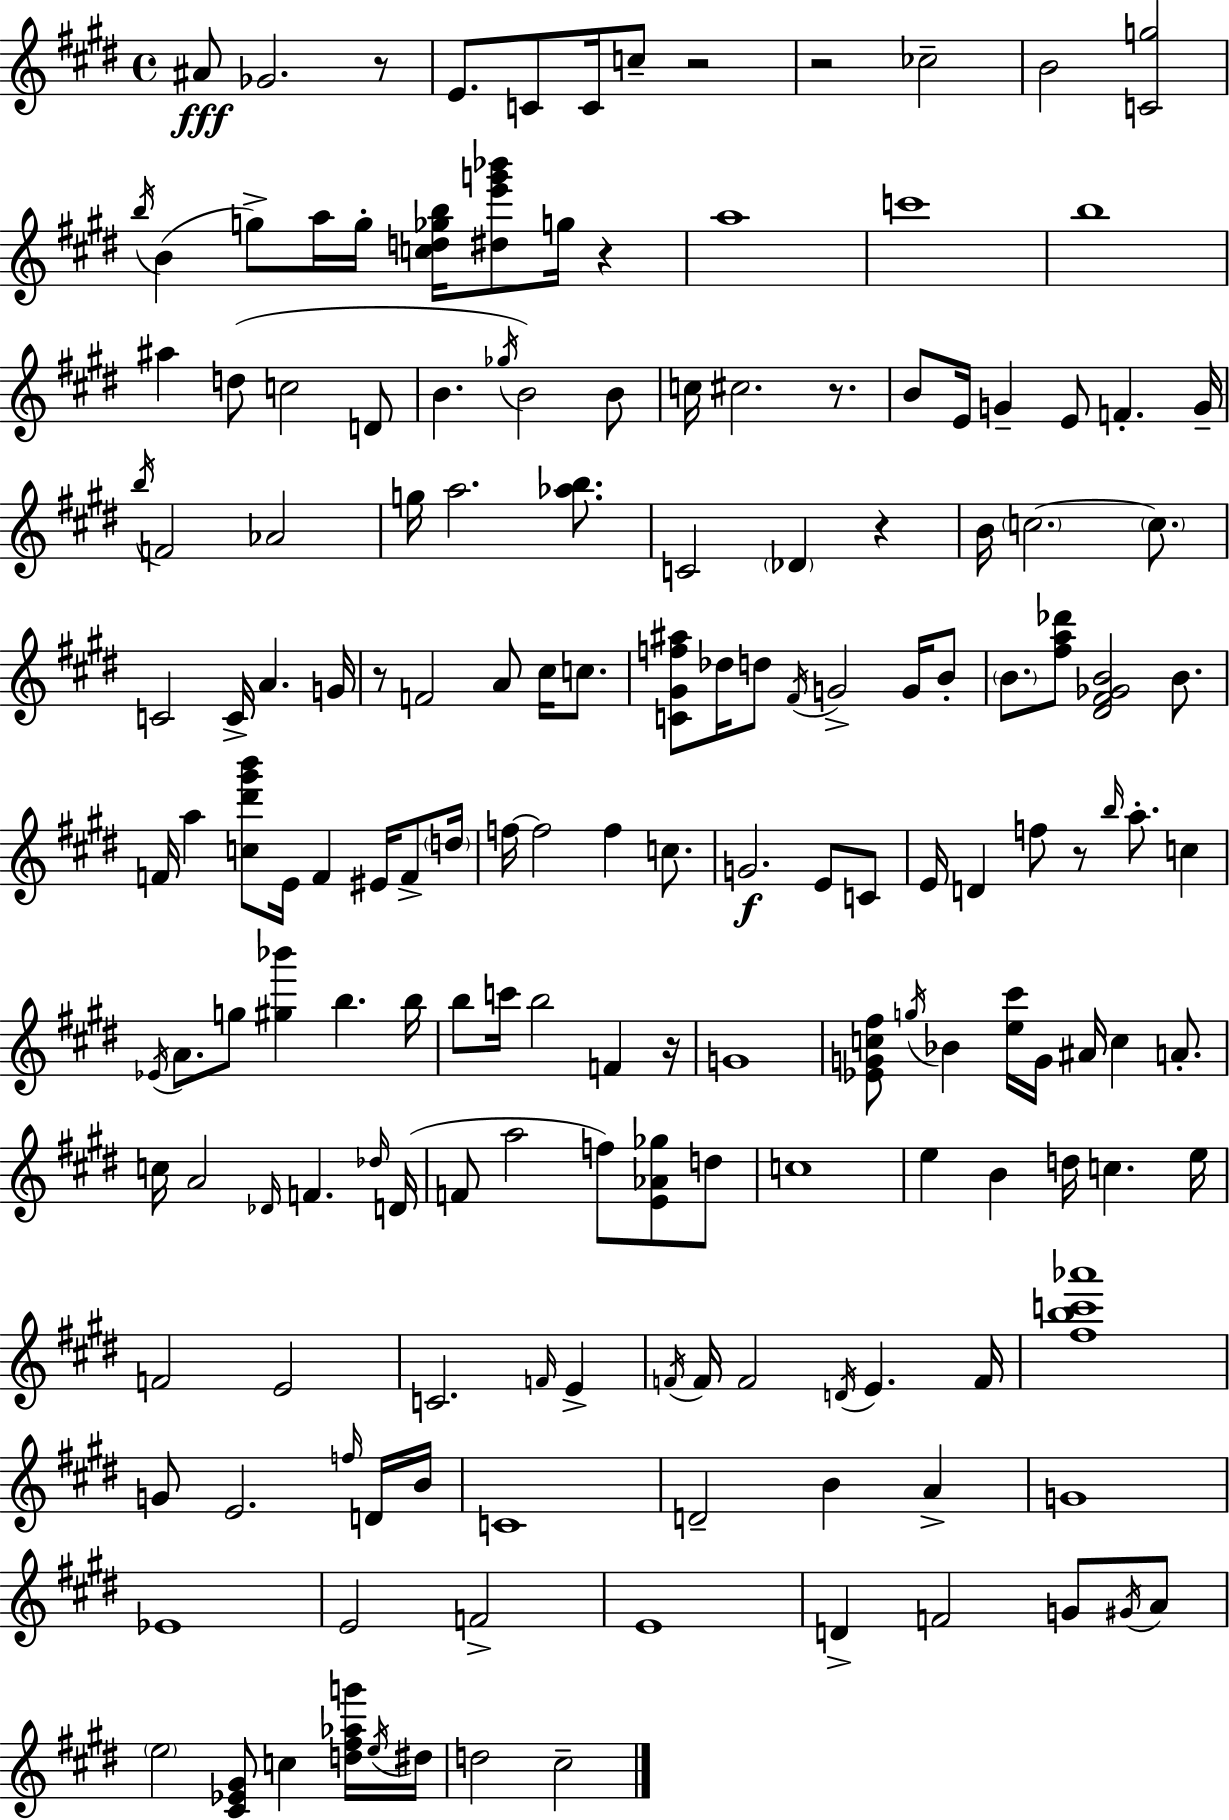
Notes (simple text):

A#4/e Gb4/h. R/e E4/e. C4/e C4/s C5/e R/h R/h Cb5/h B4/h [C4,G5]/h {B5/s} B4/q G5/e A5/s G5/s [C5,D5,Gb5,B5]/s [D#5,E6,G6,Bb6]/e G5/s R/q A5/w C6/w B5/w A#5/q D5/e C5/h D4/e B4/q. {Gb5/s} B4/h B4/e C5/s C#5/h. R/e. B4/e E4/s G4/q E4/e F4/q. G4/s {B5/s} F4/h Ab4/h G5/s A5/h. [Ab5,B5]/e. C4/h Db4/q R/q B4/s C5/h. C5/e. C4/h C4/s A4/q. G4/s R/e F4/h A4/e C#5/s C5/e. [C4,G#4,F5,A#5]/e Db5/s D5/e {F#4/s} G4/h G4/s B4/e B4/e. [F#5,A5,Db6]/e [D#4,F#4,Gb4,B4]/h B4/e. F4/s A5/q [C5,D#6,G#6,B6]/e E4/s F4/q E#4/s F4/e D5/s F5/s F5/h F5/q C5/e. G4/h. E4/e C4/e E4/s D4/q F5/e R/e {B5/s} A5/e. C5/q {Eb4/s} A4/e. G5/e [G#5,Bb6]/q B5/q. B5/s B5/e C6/s B5/h F4/q R/s G4/w [Eb4,G4,C5,F#5]/e {G5/s} Bb4/q [E5,C#6]/s G4/s A#4/s C5/q A4/e. C5/s A4/h {Db4/s} F4/q. {Db5/s} D4/s F4/e A5/h F5/e [E4,Ab4,Gb5]/e D5/e C5/w E5/q B4/q D5/s C5/q. E5/s F4/h E4/h C4/h. {F4/s} E4/q {F4/s} F4/s F4/h {D4/s} E4/q. F4/s [F#5,B5,C6,Ab6]/w G4/e E4/h. {F5/s} D4/s B4/s C4/w D4/h B4/q A4/q G4/w Eb4/w E4/h F4/h E4/w D4/q F4/h G4/e {G#4/s} A4/e E5/h [C#4,Eb4,G#4]/e C5/q [D5,F#5,Ab5,G6]/s {E5/s} D#5/s D5/h C#5/h